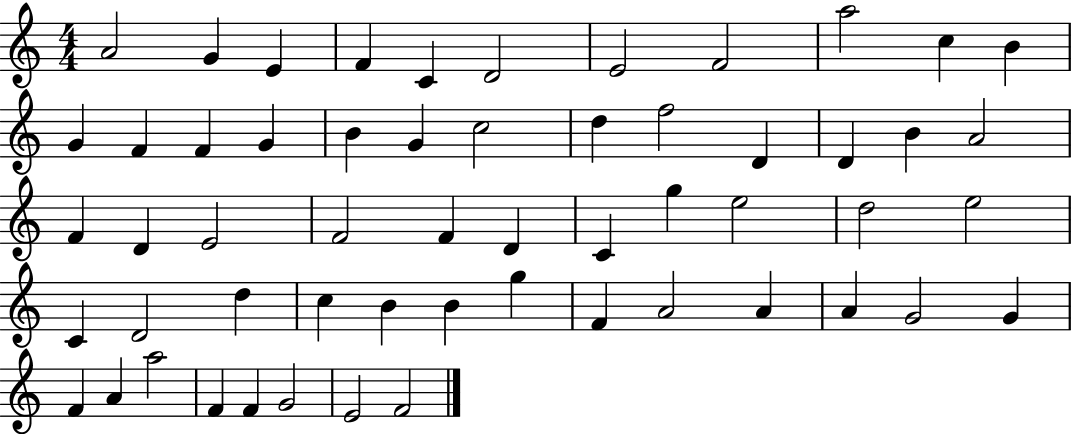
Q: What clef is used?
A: treble